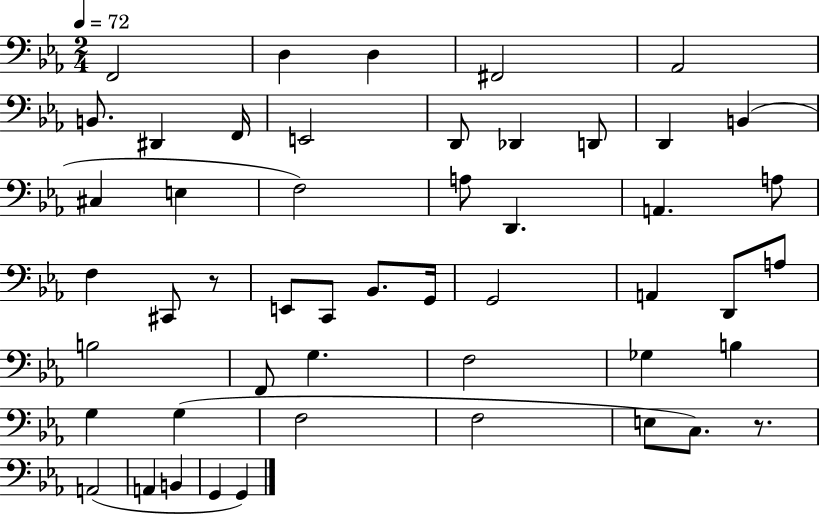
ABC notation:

X:1
T:
M:2/4
L:1/8
Q:1/4=72
K:Eb clef=bass
F,,4 | D,2 D,2 | ^F,,4 | A,,4 |
=B,,3/2 ^D,,2 F,,/2 | =E,,4 | D,, _D,,2 =D,, | D,,2 (=B,,2 |
^C,2 =E,2 | F,4) | =A, D,,3 | =A,,3 =A, |
F,2 ^C,, z | =E,, C,, B,,3/2 G,,/2 | G,,4 | =A,,2 D,, =A, |
=B,4 | F,, G,3 | F,4 | _G,2 =B,2 |
G,2 (G,2 | F,4 | F,4 | =E, C,3/2) z3/2 |
(=A,,4 | =A,,2 =B,,2 | G,,2 G,,2) |]